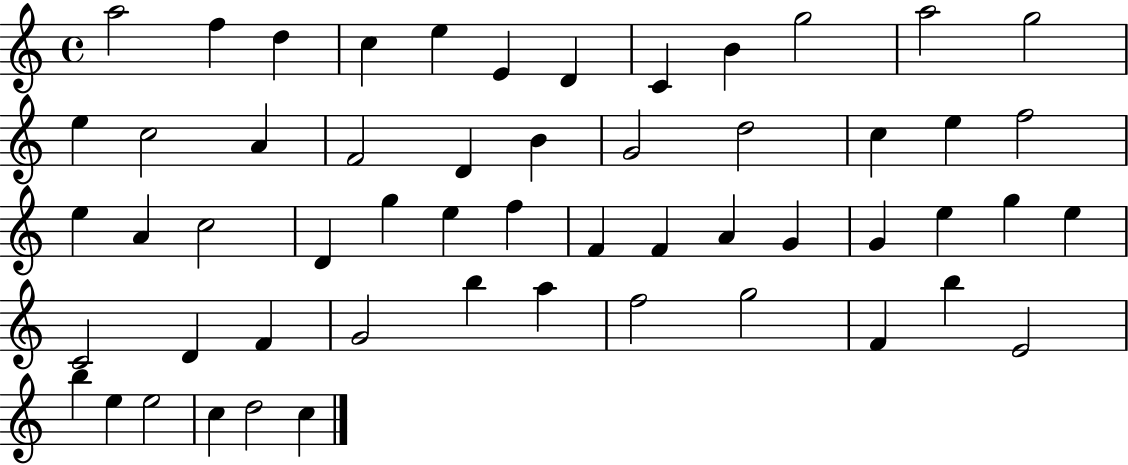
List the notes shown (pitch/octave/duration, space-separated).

A5/h F5/q D5/q C5/q E5/q E4/q D4/q C4/q B4/q G5/h A5/h G5/h E5/q C5/h A4/q F4/h D4/q B4/q G4/h D5/h C5/q E5/q F5/h E5/q A4/q C5/h D4/q G5/q E5/q F5/q F4/q F4/q A4/q G4/q G4/q E5/q G5/q E5/q C4/h D4/q F4/q G4/h B5/q A5/q F5/h G5/h F4/q B5/q E4/h B5/q E5/q E5/h C5/q D5/h C5/q